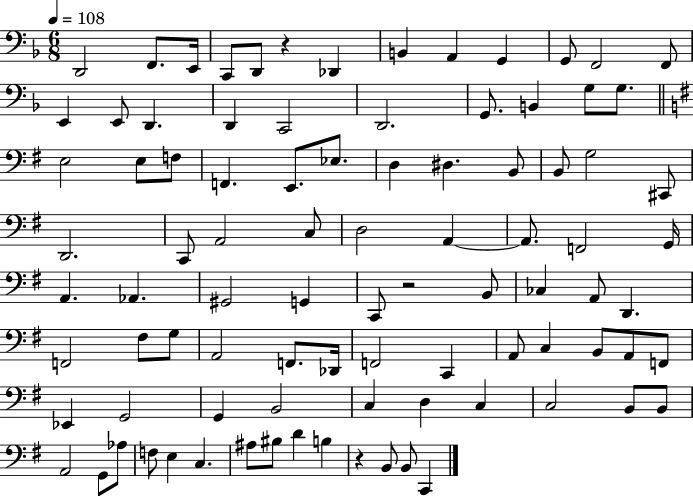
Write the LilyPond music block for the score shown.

{
  \clef bass
  \numericTimeSignature
  \time 6/8
  \key f \major
  \tempo 4 = 108
  d,2 f,8. e,16 | c,8 d,8 r4 des,4 | b,4 a,4 g,4 | g,8 f,2 f,8 | \break e,4 e,8 d,4. | d,4 c,2 | d,2. | g,8. b,4 g8 g8. | \break \bar "||" \break \key g \major e2 e8 f8 | f,4. e,8. ees8. | d4 dis4. b,8 | b,8 g2 cis,8 | \break d,2. | c,8 a,2 c8 | d2 a,4~ | a,8. f,2 g,16 | \break a,4. aes,4. | gis,2 g,4 | c,8 r2 b,8 | ces4 a,8 d,4. | \break f,2 fis8 g8 | a,2 f,8. des,16 | f,2 c,4 | a,8 c4 b,8 a,8 f,8 | \break ees,4 g,2 | g,4 b,2 | c4 d4 c4 | c2 b,8 b,8 | \break a,2 g,8 aes8 | f8 e4 c4. | ais8 bis8 d'4 b4 | r4 b,8 b,8 c,4 | \break \bar "|."
}